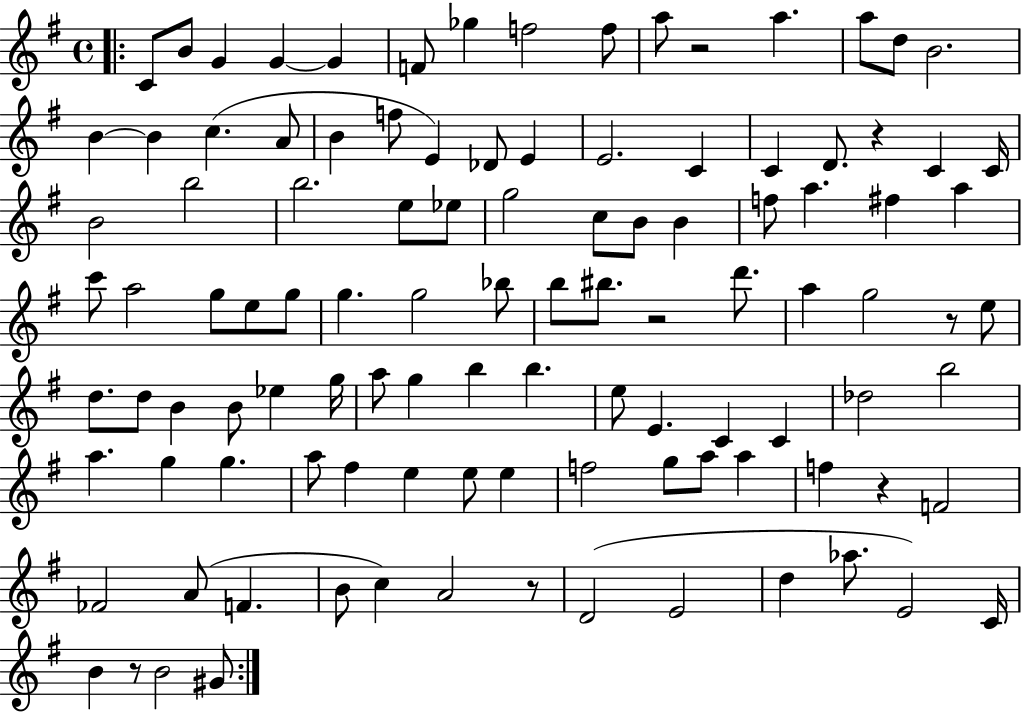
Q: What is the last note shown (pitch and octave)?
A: G#4